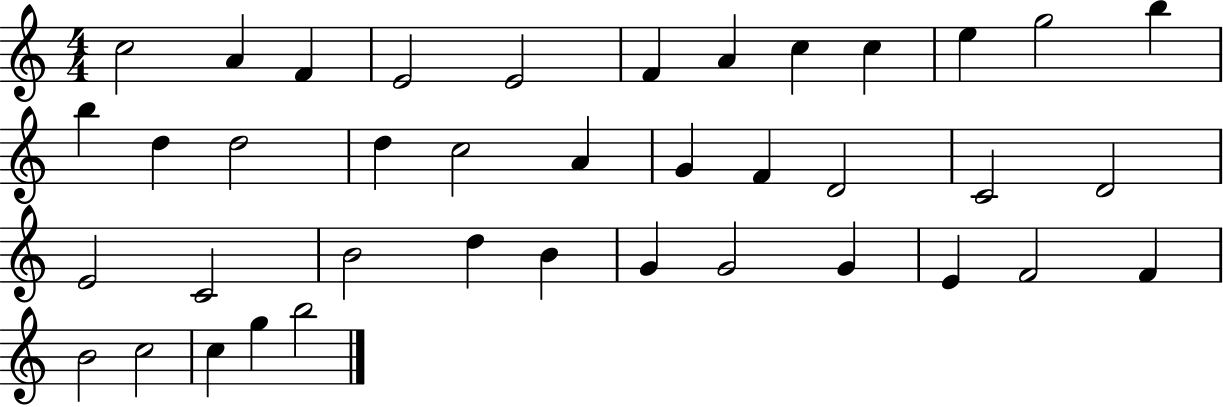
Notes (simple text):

C5/h A4/q F4/q E4/h E4/h F4/q A4/q C5/q C5/q E5/q G5/h B5/q B5/q D5/q D5/h D5/q C5/h A4/q G4/q F4/q D4/h C4/h D4/h E4/h C4/h B4/h D5/q B4/q G4/q G4/h G4/q E4/q F4/h F4/q B4/h C5/h C5/q G5/q B5/h